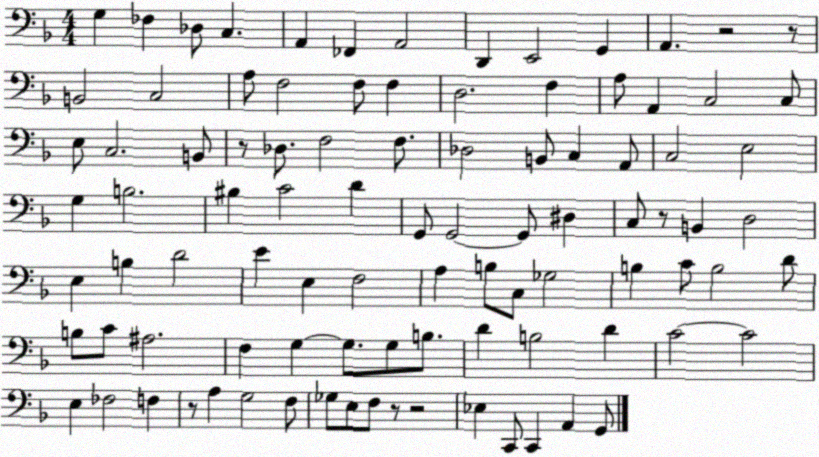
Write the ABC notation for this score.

X:1
T:
M:4/4
L:1/8
K:F clef=bass
G,2 _F,2 _D, C,3 | A,,2 _F,,2 A,,4 | D,,2 E,,4 G,,2 | A,,3 z4 z |
=B,,4 C,4 | A, F,4 F, F,2 | D,6 F,2 | A, A,,2 C,4 C, |
E, C,6 =B,, | z _D,3/2 F,4 F,3/2 | _D,4 =B,, C,2 A,, | C,4 E,4 |
G,2 =B,6 | ^B,2 C4 D2 | G,, G,,4- G,, ^D,2 | C, z =B,,2 D,4 |
E,2 =B,2 D4 | E2 E,2 F,4 | A,2 =B, C, _G,4 | =B,2 C =B,4 D |
=B, C ^A,6 | F,2 G,2- G,3/2 G, =B,3/2 | D2 =B,4 D2 | C4- C4 |
E,2 _F,4 =F,2 | z A,2 G,4 F, | _G, E, F, z z4 | _E,2 C,, C,,2 A,,2 G,, |]